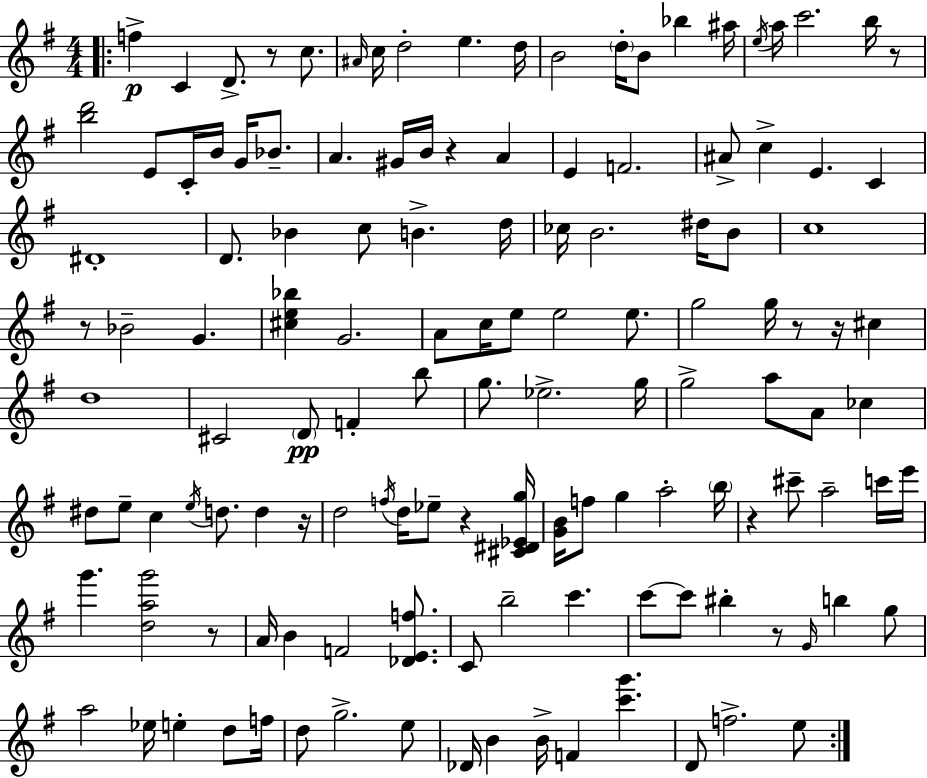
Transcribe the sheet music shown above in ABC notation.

X:1
T:
M:4/4
L:1/8
K:G
|: !p!!accent!=f2 C2 !accent!D3/2 z c3/2 | {^A/2} c/2 .d4 e3 d/2 | B4 .d/2 B _b2 ^a/2 | {/e/2} a/2 c'6 b/2 z |
[bd']4 E .C/2 B/2 G/2 !tenuto!_B3/2 | A3 ^G/2 B/2 z2 A2 | E2 =F6 | !accent!^A !accent!c2 E3 C2 |
.^D8 | D3/2 _B2 c !accent!=B3 d/2 | _c/2 B6 ^d/2 B | c8 |
z !tenuto!_B4 G3 | [^ce_b]2 G6 | A c/2 e e4 e3/2 | g4 g/2 z z/2 ^c2 |
d8 | ^C4 !pp!D .=F2 b | g3/2 !accent!_e6 g/2 | !accent!g4 a A _c2 |
^d !tenuto!e c2 {/e/2} =d3/2 =d2 z/2 | d4 {/=f/2} d/2 !tenuto!_e z2 [^C^D_Eg]/2 | [GB]/2 =f g2 .a4 b/2 | z2 !tenuto!^c' !tenuto!a4 =c'/2 e'/2 |
g'3 [dag']4 z | A/2 B2 =F4 [_DE=f]3/2 | C !tenuto!b4 c'3 | c'- c' .^b2 z {G/2} =b2 g |
a4 _e/2 .=e2 d =f/2 | d !accent!g6 e | _D/2 B2 !accent!B/2 =F2 [c'g']3 | D !accent!=f6 e :|